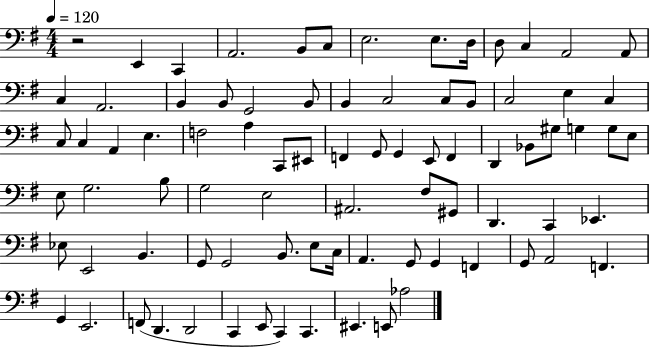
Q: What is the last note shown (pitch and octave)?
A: Ab3